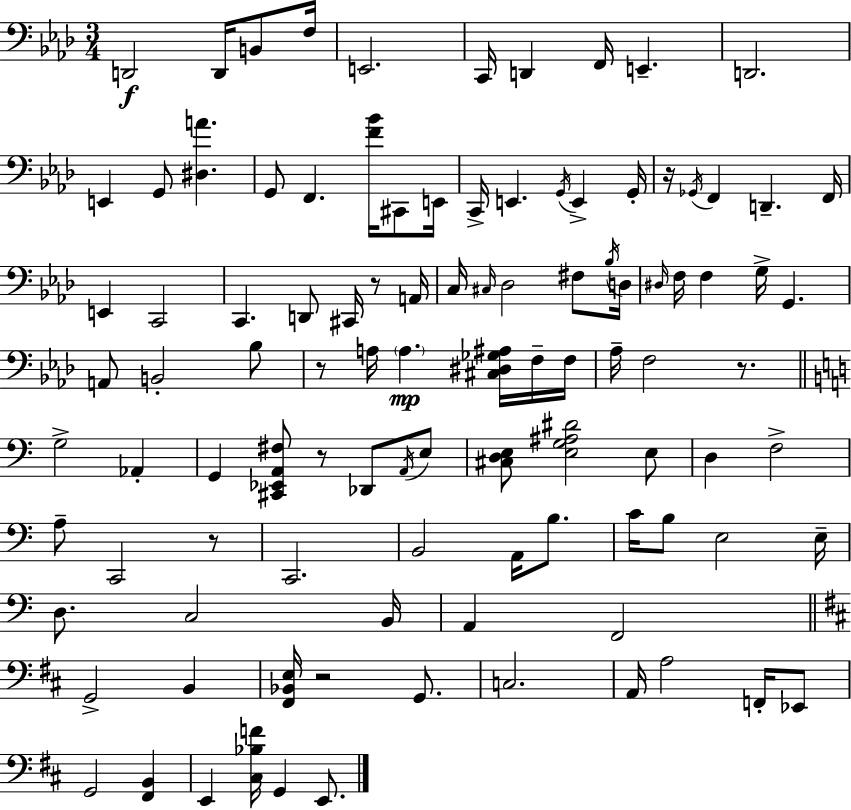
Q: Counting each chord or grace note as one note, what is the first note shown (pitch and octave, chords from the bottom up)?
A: D2